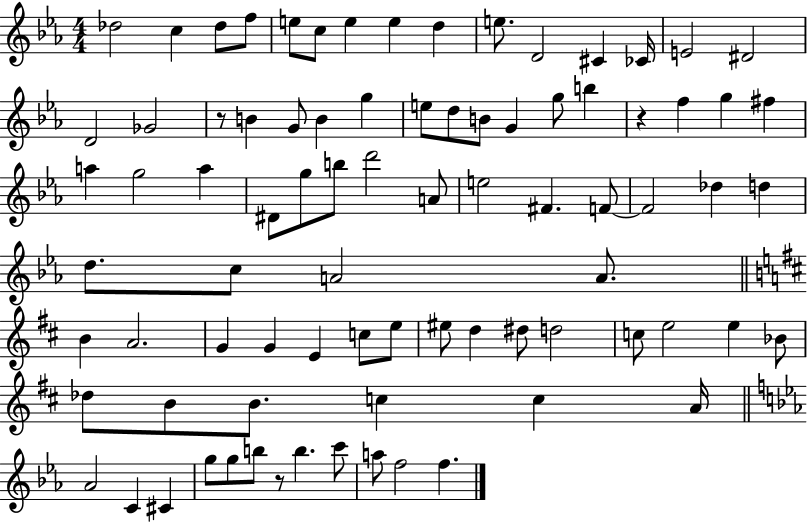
Db5/h C5/q Db5/e F5/e E5/e C5/e E5/q E5/q D5/q E5/e. D4/h C#4/q Cb4/s E4/h D#4/h D4/h Gb4/h R/e B4/q G4/e B4/q G5/q E5/e D5/e B4/e G4/q G5/e B5/q R/q F5/q G5/q F#5/q A5/q G5/h A5/q D#4/e G5/e B5/e D6/h A4/e E5/h F#4/q. F4/e F4/h Db5/q D5/q D5/e. C5/e A4/h A4/e. B4/q A4/h. G4/q G4/q E4/q C5/e E5/e E#5/e D5/q D#5/e D5/h C5/e E5/h E5/q Bb4/e Db5/e B4/e B4/e. C5/q C5/q A4/s Ab4/h C4/q C#4/q G5/e G5/e B5/e R/e B5/q. C6/e A5/e F5/h F5/q.